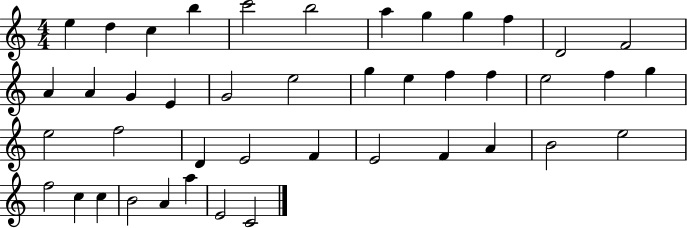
E5/q D5/q C5/q B5/q C6/h B5/h A5/q G5/q G5/q F5/q D4/h F4/h A4/q A4/q G4/q E4/q G4/h E5/h G5/q E5/q F5/q F5/q E5/h F5/q G5/q E5/h F5/h D4/q E4/h F4/q E4/h F4/q A4/q B4/h E5/h F5/h C5/q C5/q B4/h A4/q A5/q E4/h C4/h